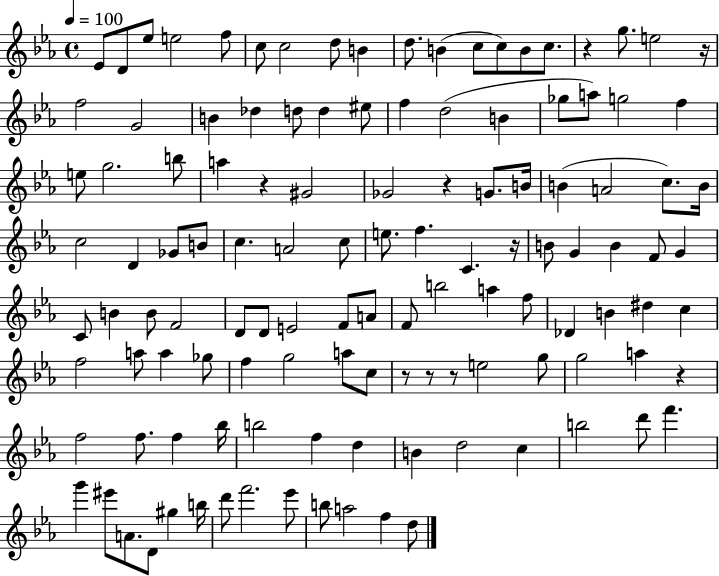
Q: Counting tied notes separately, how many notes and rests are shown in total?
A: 122